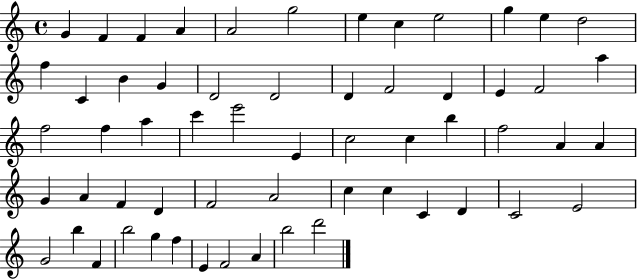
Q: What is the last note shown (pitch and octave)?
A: D6